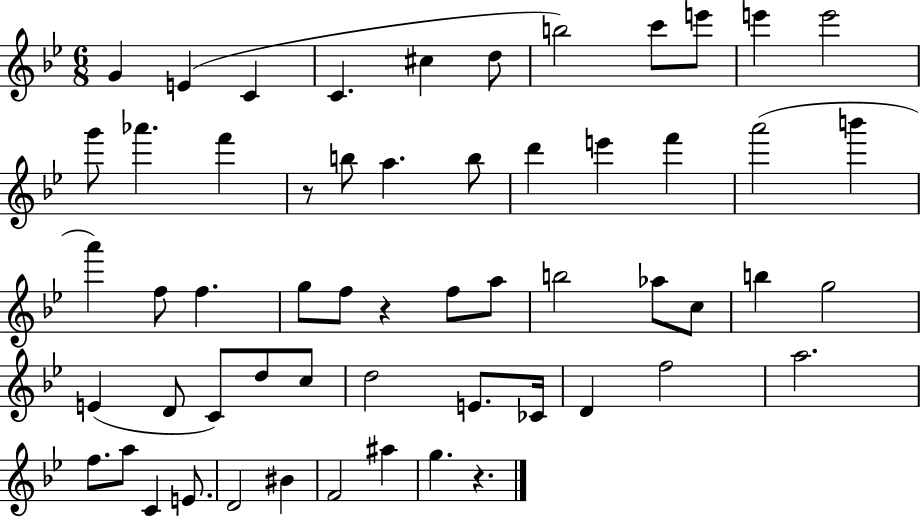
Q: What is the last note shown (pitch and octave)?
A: G5